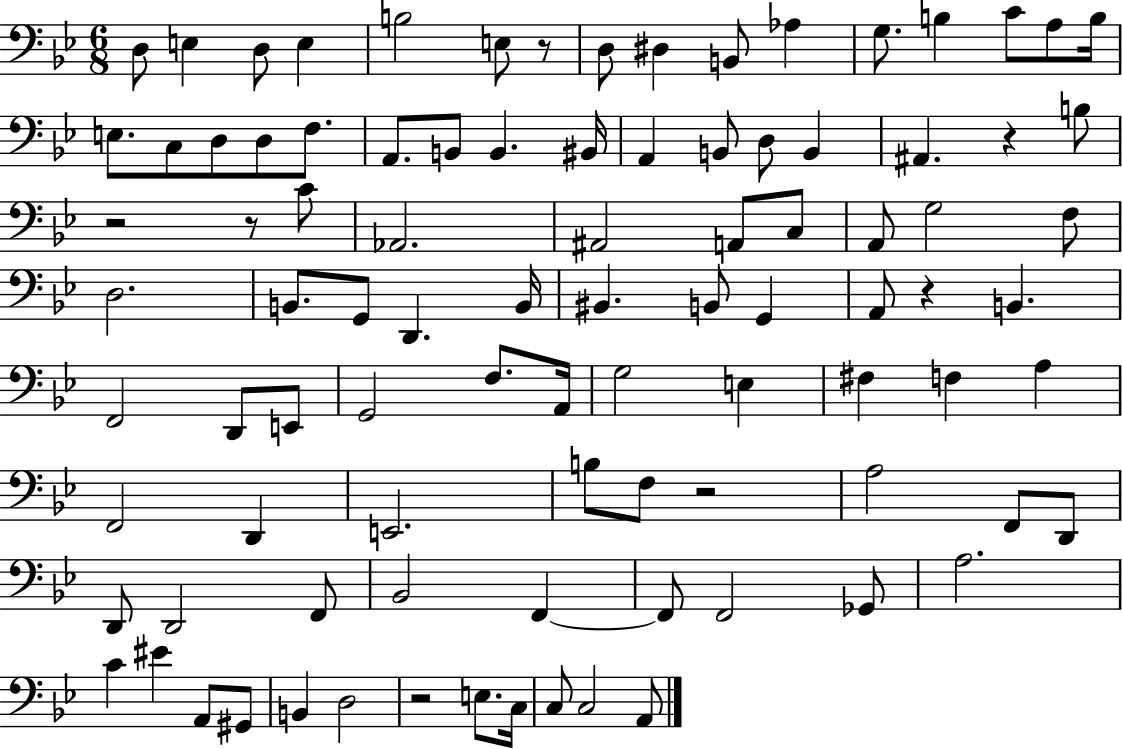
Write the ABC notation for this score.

X:1
T:
M:6/8
L:1/8
K:Bb clef=bass
D, =E,2 D, =E,2 | =B,4 =E, z | D, ^D,2 =B,, _A,2 | G,3/2 =B,2 C A, =B,/2 |
=E,3/2 C, D, D, F,3/2 | A,,3/2 =B,, =B,,3 ^B,,/2 | A,,2 =B,, D, =B,,2 | ^A,,3 z2 =B, |
z4 z C | _A,,6 | ^A,,4 =A,, C, | A,, G,4 F, |
D,6 | =B,,3/2 G,, D,,3 =B,,/2 | ^B,,3 =B,, G,,2 | A,, z2 =B,,3 |
F,,4 D,, =E,, | G,,4 F,3/2 A,,/2 | G,4 =E,2 | ^F,2 =F,2 A,2 |
F,,4 D,,2 | =E,,6 | =B, F, z4 | A,4 F,, D,, |
D,, D,,4 F,, | B,,4 F,,2- | F,, F,,4 _G,, | A,6 |
C2 ^E2 A,, ^G,, | =B,,2 D,4 | z4 =E,3/2 C,/2 | C, C,4 A,, |]